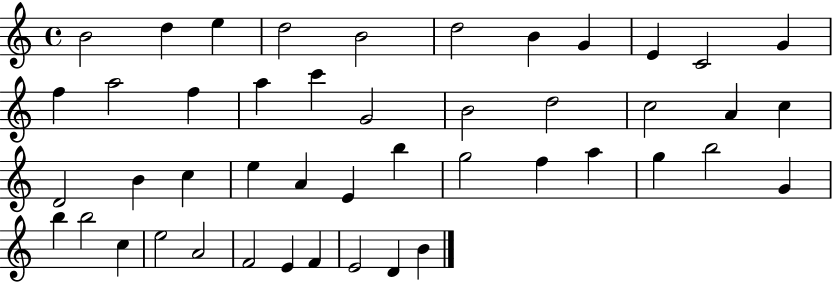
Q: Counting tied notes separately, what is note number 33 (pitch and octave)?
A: G5